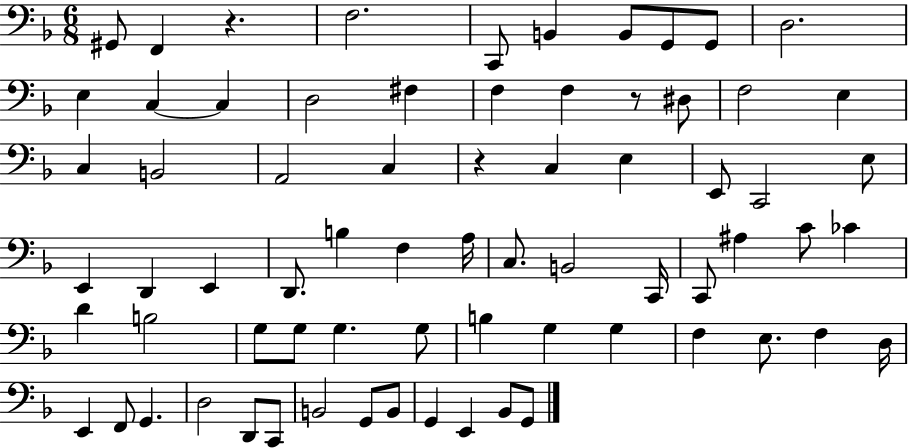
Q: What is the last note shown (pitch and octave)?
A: G2